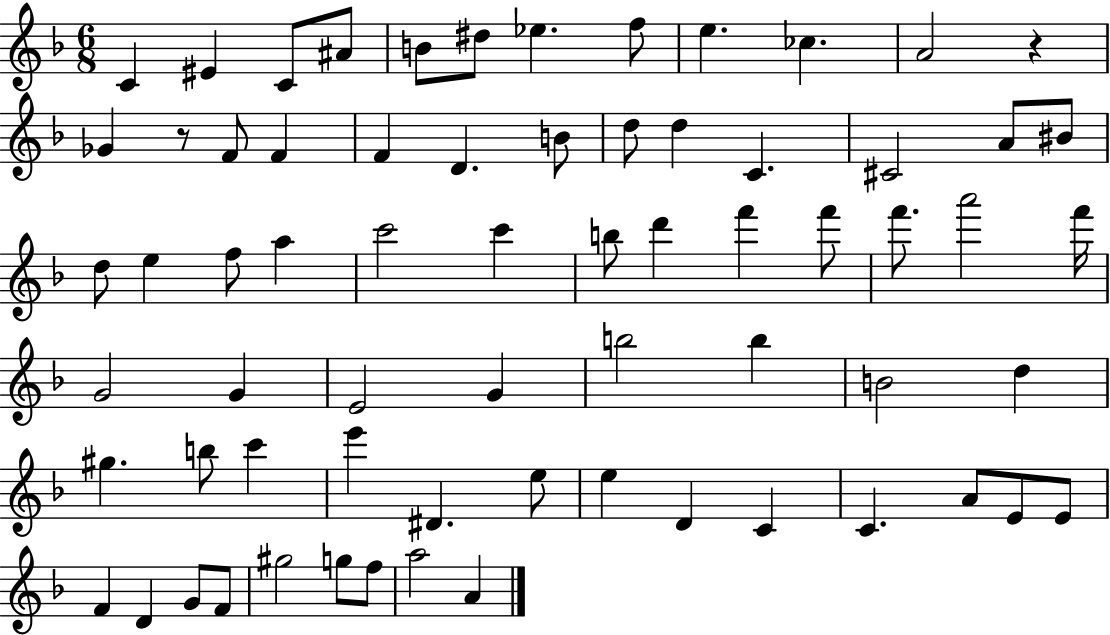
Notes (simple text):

C4/q E#4/q C4/e A#4/e B4/e D#5/e Eb5/q. F5/e E5/q. Cb5/q. A4/h R/q Gb4/q R/e F4/e F4/q F4/q D4/q. B4/e D5/e D5/q C4/q. C#4/h A4/e B#4/e D5/e E5/q F5/e A5/q C6/h C6/q B5/e D6/q F6/q F6/e F6/e. A6/h F6/s G4/h G4/q E4/h G4/q B5/h B5/q B4/h D5/q G#5/q. B5/e C6/q E6/q D#4/q. E5/e E5/q D4/q C4/q C4/q. A4/e E4/e E4/e F4/q D4/q G4/e F4/e G#5/h G5/e F5/e A5/h A4/q